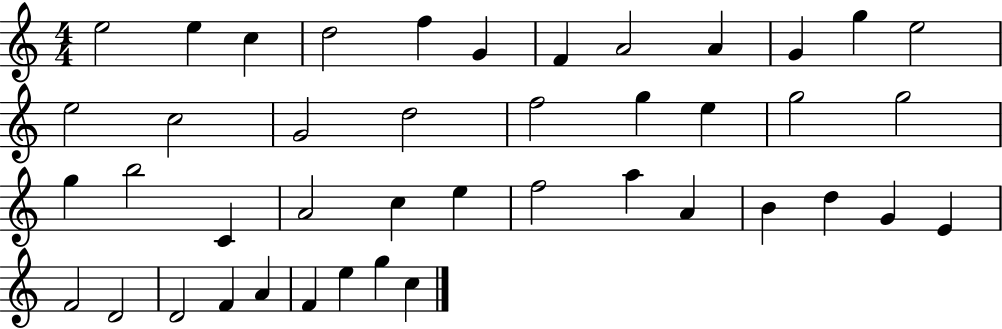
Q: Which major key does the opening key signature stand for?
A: C major